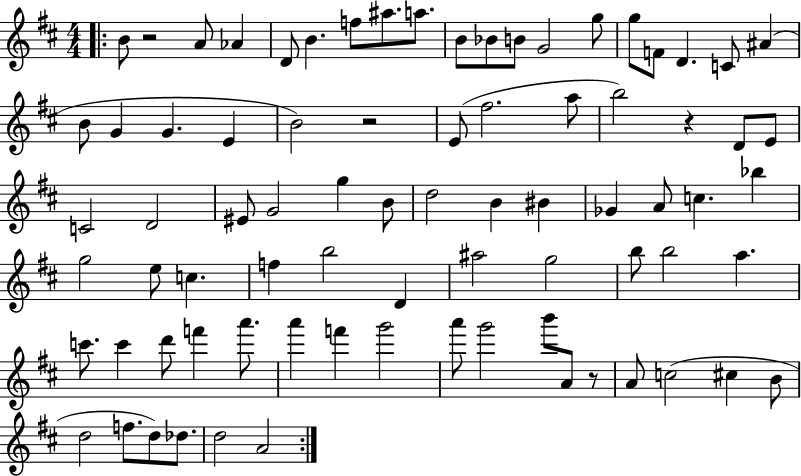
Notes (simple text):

B4/e R/h A4/e Ab4/q D4/e B4/q. F5/e A#5/e. A5/e. B4/e Bb4/e B4/e G4/h G5/e G5/e F4/e D4/q. C4/e A#4/q B4/e G4/q G4/q. E4/q B4/h R/h E4/e F#5/h. A5/e B5/h R/q D4/e E4/e C4/h D4/h E#4/e G4/h G5/q B4/e D5/h B4/q B#4/q Gb4/q A4/e C5/q. Bb5/q G5/h E5/e C5/q. F5/q B5/h D4/q A#5/h G5/h B5/e B5/h A5/q. C6/e. C6/q D6/e F6/q A6/e. A6/q F6/q G6/h A6/e G6/h B6/e A4/e R/e A4/e C5/h C#5/q B4/e D5/h F5/e. D5/e Db5/e. D5/h A4/h